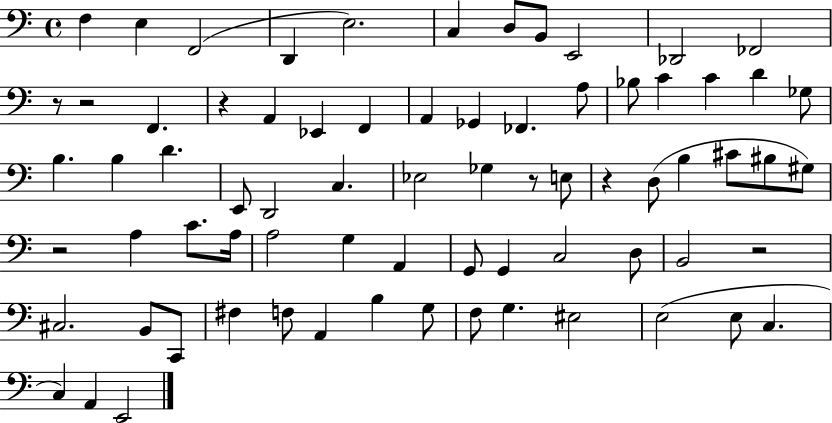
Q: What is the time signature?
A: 4/4